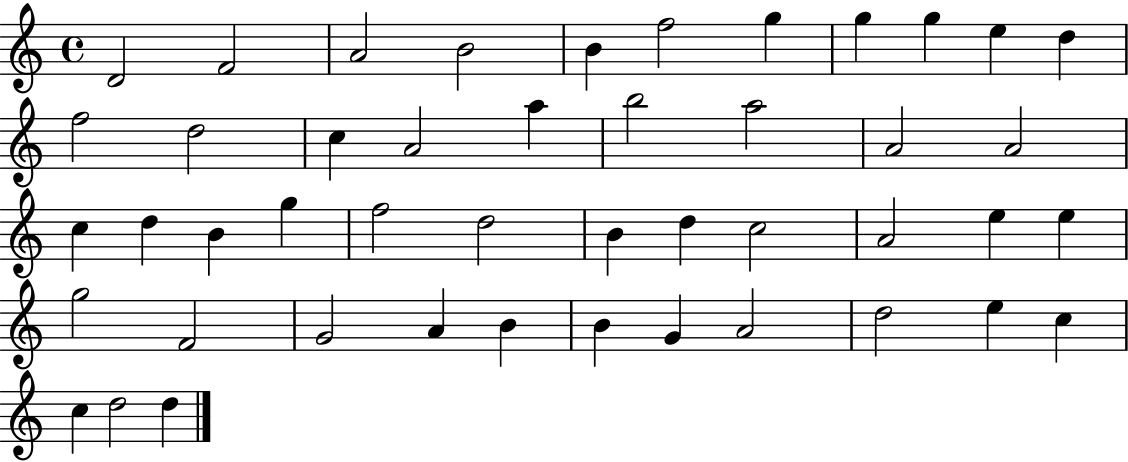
{
  \clef treble
  \time 4/4
  \defaultTimeSignature
  \key c \major
  d'2 f'2 | a'2 b'2 | b'4 f''2 g''4 | g''4 g''4 e''4 d''4 | \break f''2 d''2 | c''4 a'2 a''4 | b''2 a''2 | a'2 a'2 | \break c''4 d''4 b'4 g''4 | f''2 d''2 | b'4 d''4 c''2 | a'2 e''4 e''4 | \break g''2 f'2 | g'2 a'4 b'4 | b'4 g'4 a'2 | d''2 e''4 c''4 | \break c''4 d''2 d''4 | \bar "|."
}